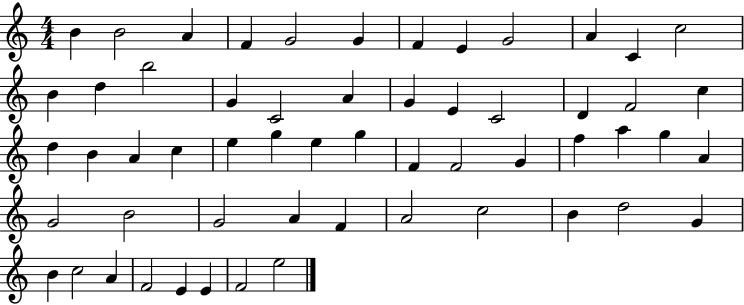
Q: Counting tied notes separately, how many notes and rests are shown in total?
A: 57